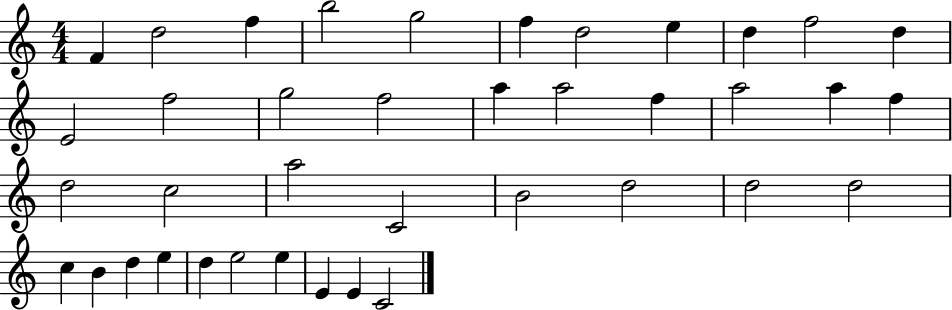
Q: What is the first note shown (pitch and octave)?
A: F4